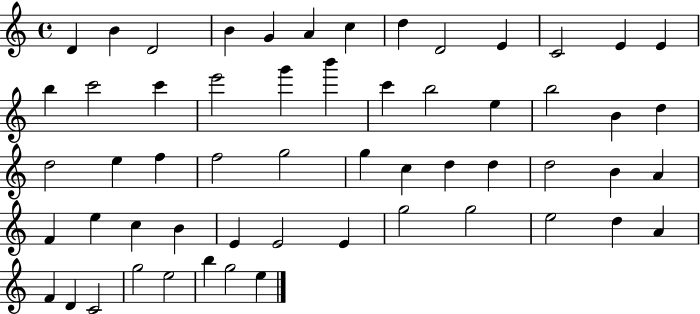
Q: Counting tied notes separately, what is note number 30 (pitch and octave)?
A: G5